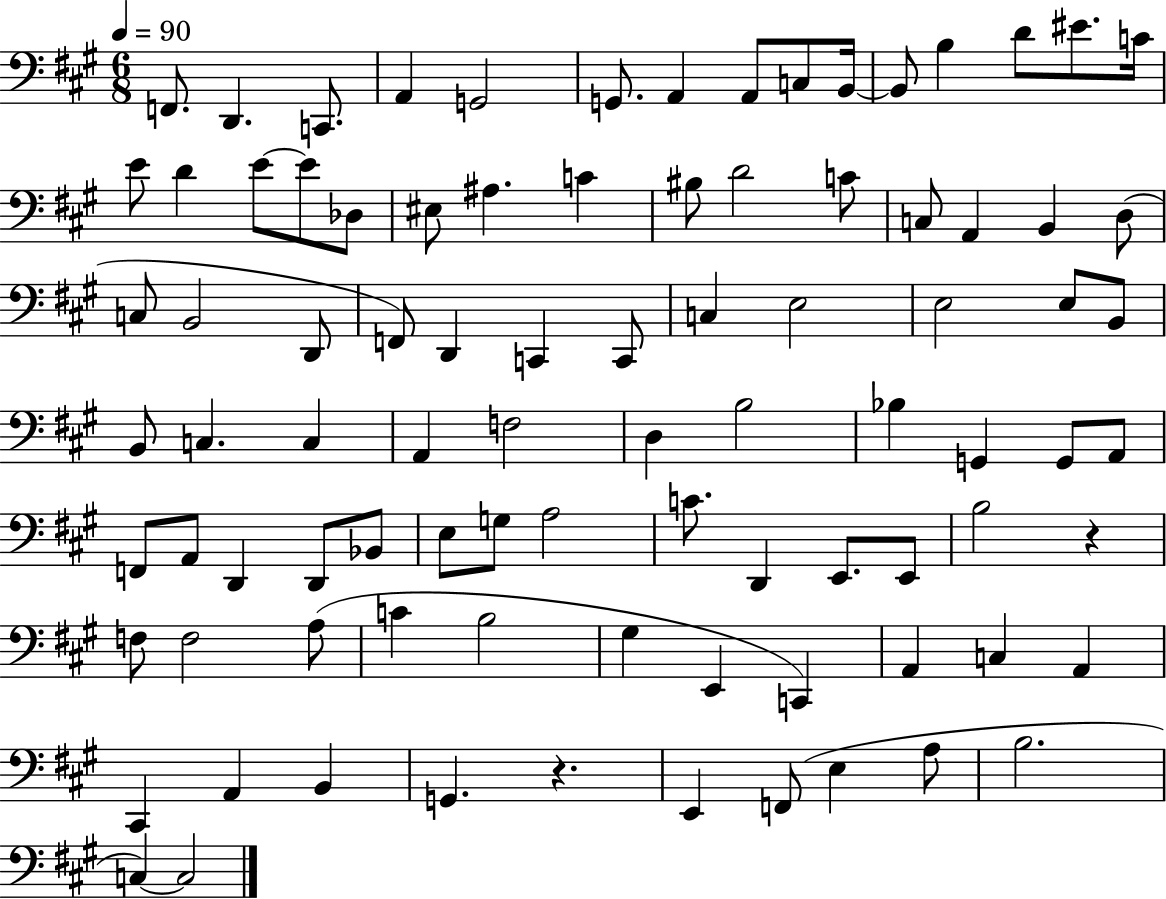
{
  \clef bass
  \numericTimeSignature
  \time 6/8
  \key a \major
  \tempo 4 = 90
  f,8. d,4. c,8. | a,4 g,2 | g,8. a,4 a,8 c8 b,16~ | b,8 b4 d'8 eis'8. c'16 | \break e'8 d'4 e'8~ e'8 des8 | eis8 ais4. c'4 | bis8 d'2 c'8 | c8 a,4 b,4 d8( | \break c8 b,2 d,8 | f,8) d,4 c,4 c,8 | c4 e2 | e2 e8 b,8 | \break b,8 c4. c4 | a,4 f2 | d4 b2 | bes4 g,4 g,8 a,8 | \break f,8 a,8 d,4 d,8 bes,8 | e8 g8 a2 | c'8. d,4 e,8. e,8 | b2 r4 | \break f8 f2 a8( | c'4 b2 | gis4 e,4 c,4) | a,4 c4 a,4 | \break cis,4 a,4 b,4 | g,4. r4. | e,4 f,8( e4 a8 | b2. | \break c4~) c2 | \bar "|."
}